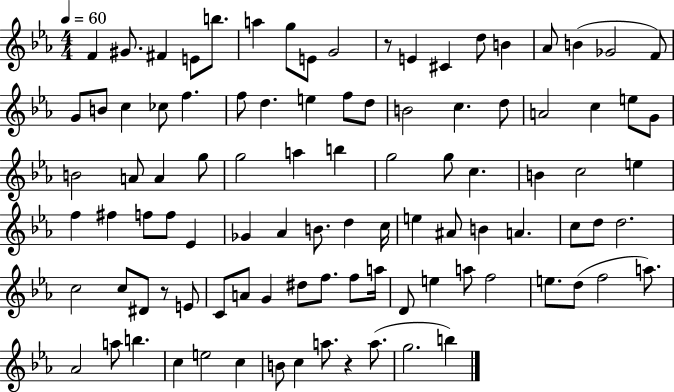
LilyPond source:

{
  \clef treble
  \numericTimeSignature
  \time 4/4
  \key ees \major
  \tempo 4 = 60
  f'4 gis'8. fis'4 e'8 b''8. | a''4 g''8 e'8 g'2 | r8 e'4 cis'4 d''8 b'4 | aes'8 b'4( ges'2 f'8) | \break g'8 b'8 c''4 ces''8 f''4. | f''8 d''4. e''4 f''8 d''8 | b'2 c''4. d''8 | a'2 c''4 e''8 g'8 | \break b'2 a'8 a'4 g''8 | g''2 a''4 b''4 | g''2 g''8 c''4. | b'4 c''2 e''4 | \break f''4 fis''4 f''8 f''8 ees'4 | ges'4 aes'4 b'8. d''4 c''16 | e''4 ais'8 b'4 a'4. | c''8 d''8 d''2. | \break c''2 c''8 dis'8 r8 e'8 | c'8 a'8 g'4 dis''8 f''8. f''8 a''16 | d'8 e''4 a''8 f''2 | e''8. d''8( f''2 a''8.) | \break aes'2 a''8 b''4. | c''4 e''2 c''4 | b'8 c''4 a''8. r4 a''8.( | g''2. b''4) | \break \bar "|."
}